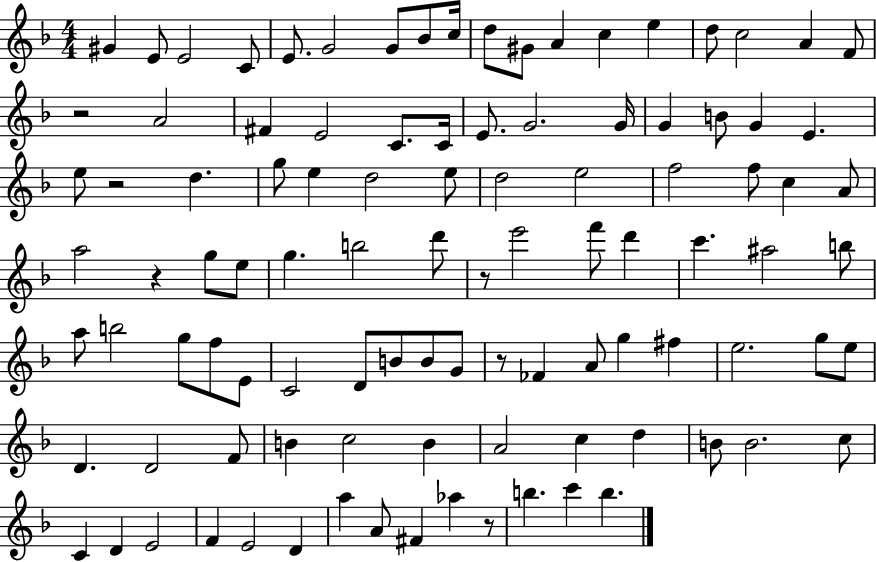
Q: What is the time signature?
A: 4/4